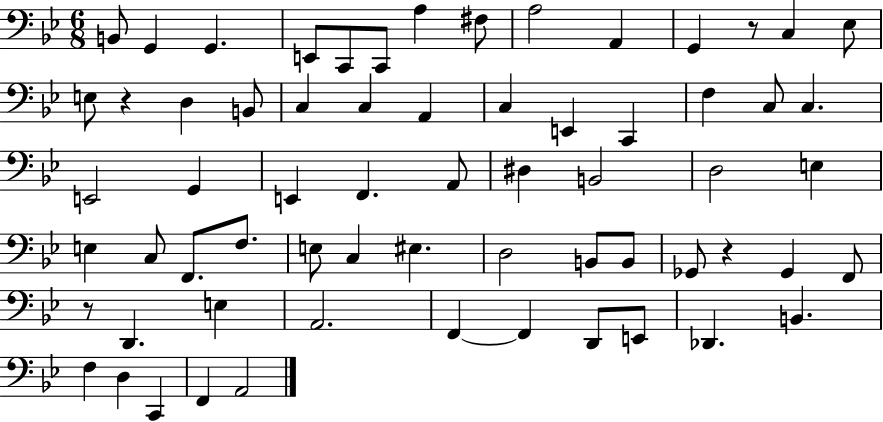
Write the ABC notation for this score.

X:1
T:
M:6/8
L:1/8
K:Bb clef=bass
=B,, G,,2 G,,3 | =E,, C,, C,, A,2 ^F, | A,4 A,,2 | G,,2 z C,2 E, |
=E, z2 D,2 =B,, | C,2 C,2 A,,2 | C,2 =E,,2 C,,2 | F,2 C, C,3 |
=E,,4 G,,2 | =E,,2 F,,3 A,, | ^D,2 =B,,4 | D,4 =E,2 |
=E,2 C, F,,3/2 F,3/2 | =E, C,2 ^E,3 | D,4 =B,, =B,, | _G,, z2 _G,,2 F,, |
z D,,3 =E,2 | A,,6 | F,,2- F,,2 D,, =E,, | _D,,3 =B,,3 |
F,2 D,2 C,,2 | F,,2 A,,4 |]